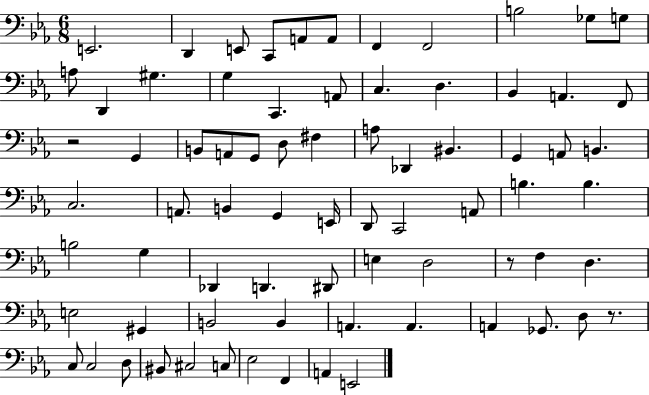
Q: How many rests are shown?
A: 3